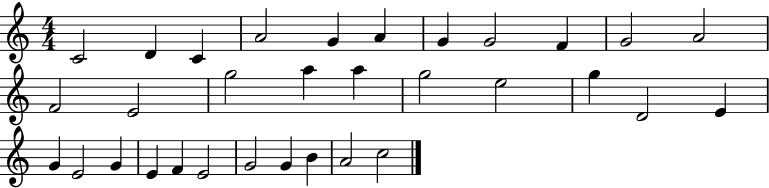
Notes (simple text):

C4/h D4/q C4/q A4/h G4/q A4/q G4/q G4/h F4/q G4/h A4/h F4/h E4/h G5/h A5/q A5/q G5/h E5/h G5/q D4/h E4/q G4/q E4/h G4/q E4/q F4/q E4/h G4/h G4/q B4/q A4/h C5/h